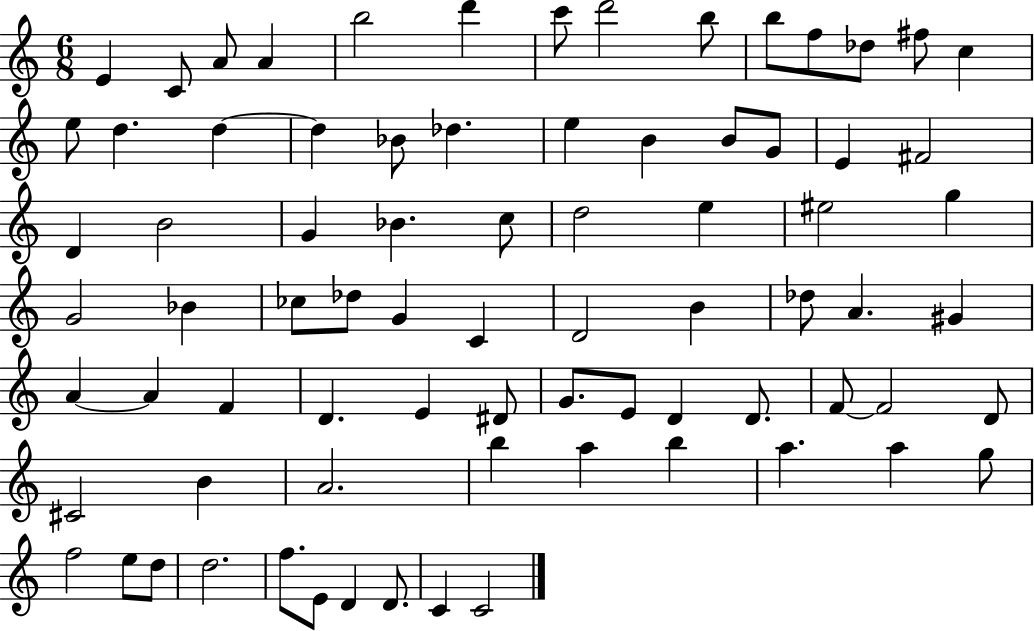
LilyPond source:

{
  \clef treble
  \numericTimeSignature
  \time 6/8
  \key c \major
  e'4 c'8 a'8 a'4 | b''2 d'''4 | c'''8 d'''2 b''8 | b''8 f''8 des''8 fis''8 c''4 | \break e''8 d''4. d''4~ | d''4 bes'8 des''4. | e''4 b'4 b'8 g'8 | e'4 fis'2 | \break d'4 b'2 | g'4 bes'4. c''8 | d''2 e''4 | eis''2 g''4 | \break g'2 bes'4 | ces''8 des''8 g'4 c'4 | d'2 b'4 | des''8 a'4. gis'4 | \break a'4~ a'4 f'4 | d'4. e'4 dis'8 | g'8. e'8 d'4 d'8. | f'8~ f'2 d'8 | \break cis'2 b'4 | a'2. | b''4 a''4 b''4 | a''4. a''4 g''8 | \break f''2 e''8 d''8 | d''2. | f''8. e'8 d'4 d'8. | c'4 c'2 | \break \bar "|."
}